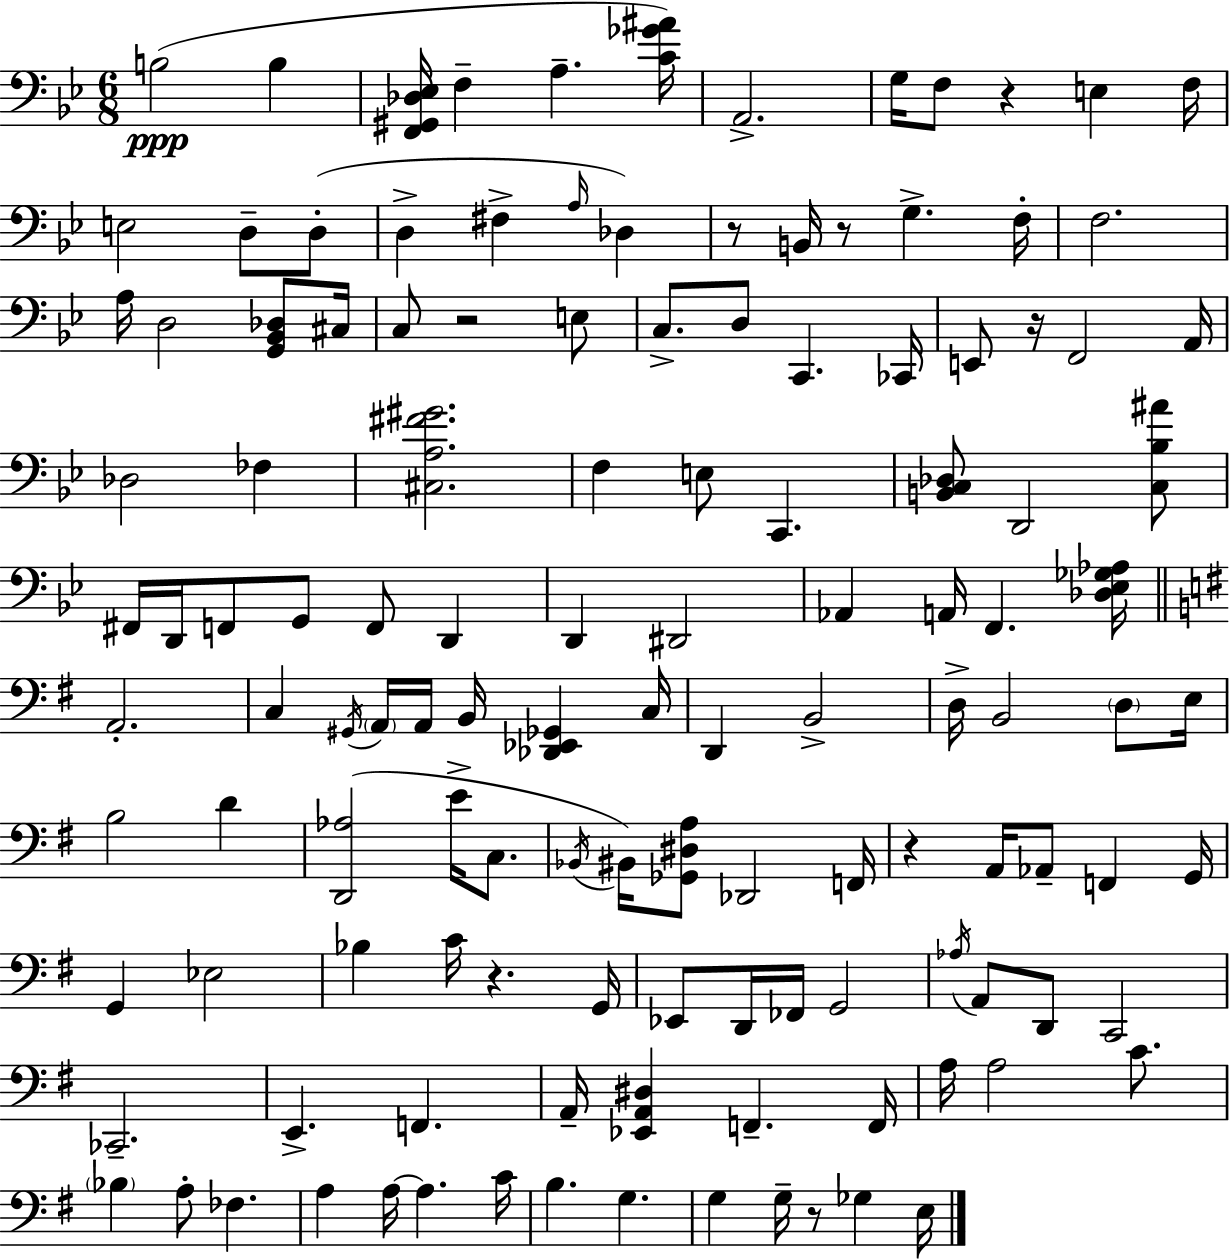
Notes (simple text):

B3/h B3/q [F2,G#2,Db3,Eb3]/s F3/q A3/q. [C4,Gb4,A#4]/s A2/h. G3/s F3/e R/q E3/q F3/s E3/h D3/e D3/e D3/q F#3/q {A3/s} Db3/q R/e B2/s R/e G3/q. F3/s F3/h. A3/s D3/h [G2,Bb2,Db3]/e C#3/s C3/e R/h E3/e C3/e. D3/e C2/q. Cb2/s E2/e R/s F2/h A2/s Db3/h Fb3/q [C#3,A3,F#4,G#4]/h. F3/q E3/e C2/q. [B2,C3,Db3]/e D2/h [C3,Bb3,A#4]/e F#2/s D2/s F2/e G2/e F2/e D2/q D2/q D#2/h Ab2/q A2/s F2/q. [Db3,Eb3,Gb3,Ab3]/s A2/h. C3/q {G#2/s} A2/s A2/s B2/s [Db2,Eb2,Gb2]/q C3/s D2/q B2/h D3/s B2/h D3/e E3/s B3/h D4/q [D2,Ab3]/h E4/s C3/e. {Bb2/s} B#2/s [Gb2,D#3,A3]/e Db2/h F2/s R/q A2/s Ab2/e F2/q G2/s G2/q Eb3/h Bb3/q C4/s R/q. G2/s Eb2/e D2/s Fb2/s G2/h {Ab3/s} A2/e D2/e C2/h Cb2/h. E2/q. F2/q. A2/s [Eb2,A2,D#3]/q F2/q. F2/s A3/s A3/h C4/e. Bb3/q A3/e Fb3/q. A3/q A3/s A3/q. C4/s B3/q. G3/q. G3/q G3/s R/e Gb3/q E3/s